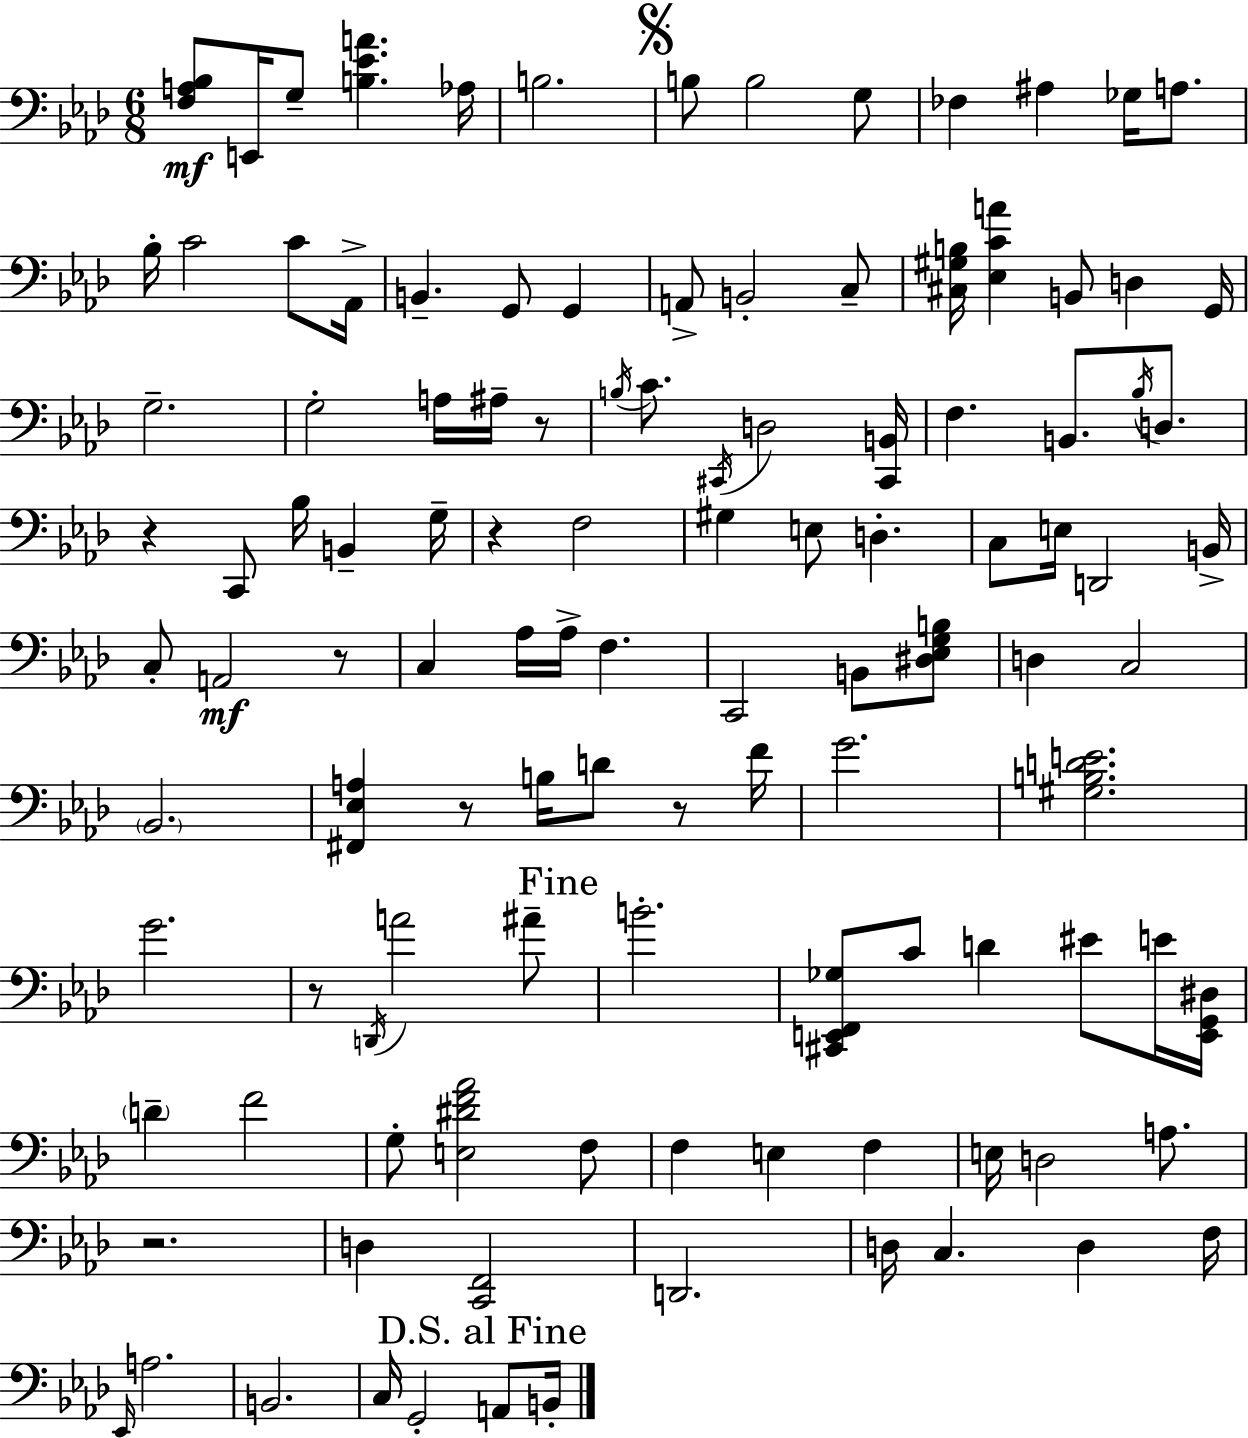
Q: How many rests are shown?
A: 8